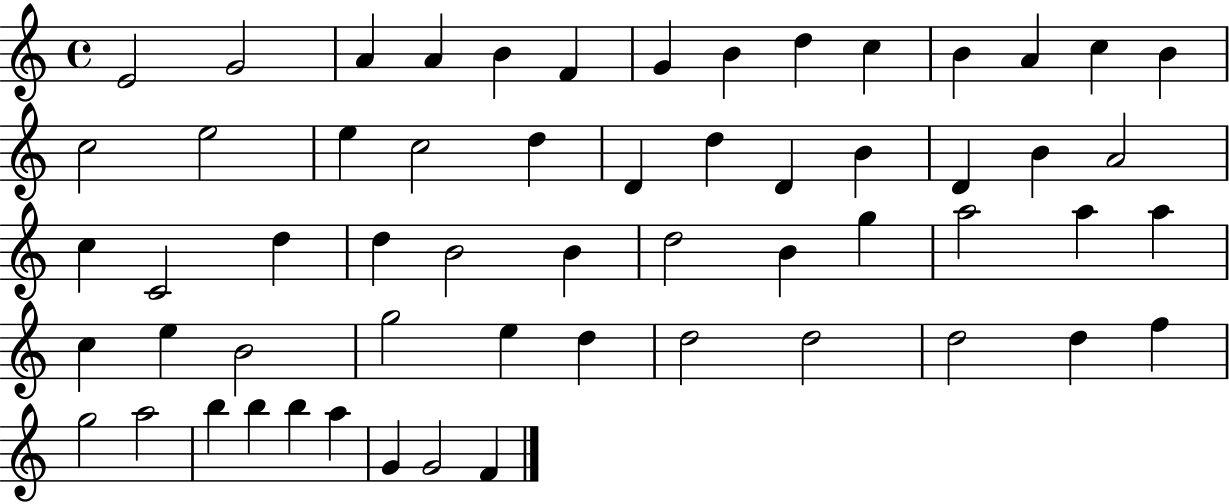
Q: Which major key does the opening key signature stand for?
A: C major